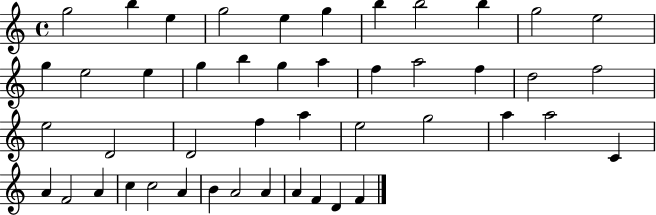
G5/h B5/q E5/q G5/h E5/q G5/q B5/q B5/h B5/q G5/h E5/h G5/q E5/h E5/q G5/q B5/q G5/q A5/q F5/q A5/h F5/q D5/h F5/h E5/h D4/h D4/h F5/q A5/q E5/h G5/h A5/q A5/h C4/q A4/q F4/h A4/q C5/q C5/h A4/q B4/q A4/h A4/q A4/q F4/q D4/q F4/q